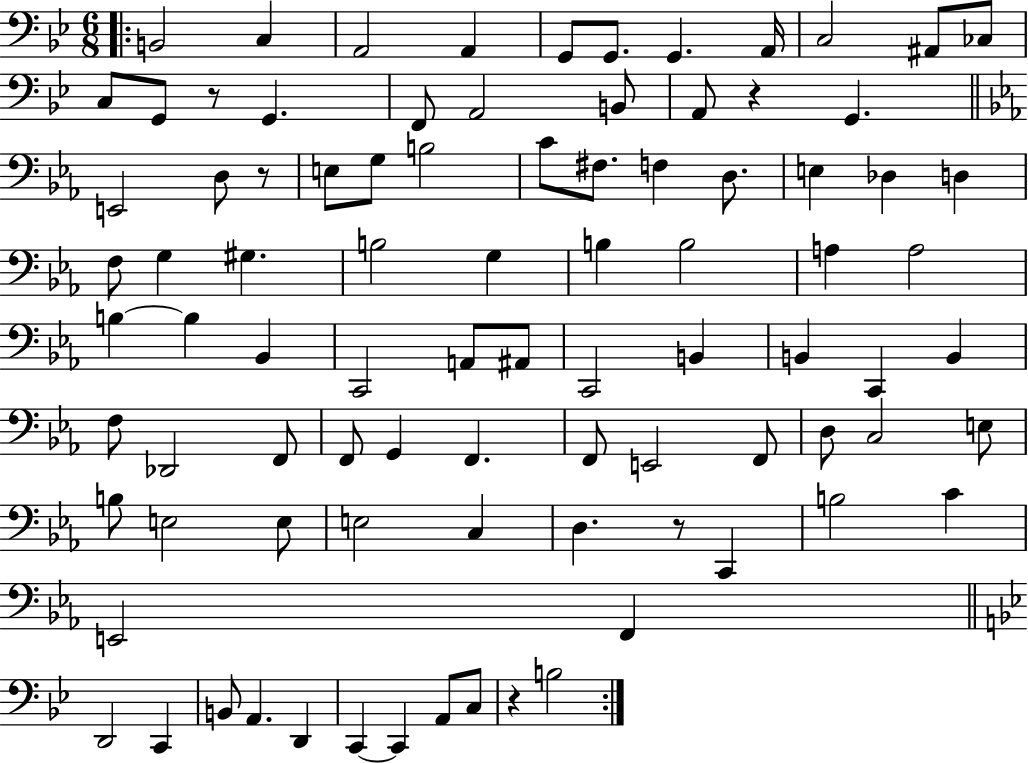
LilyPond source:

{
  \clef bass
  \numericTimeSignature
  \time 6/8
  \key bes \major
  \repeat volta 2 { \bar ".|:" b,2 c4 | a,2 a,4 | g,8 g,8. g,4. a,16 | c2 ais,8 ces8 | \break c8 g,8 r8 g,4. | f,8 a,2 b,8 | a,8 r4 g,4. | \bar "||" \break \key ees \major e,2 d8 r8 | e8 g8 b2 | c'8 fis8. f4 d8. | e4 des4 d4 | \break f8 g4 gis4. | b2 g4 | b4 b2 | a4 a2 | \break b4~ b4 bes,4 | c,2 a,8 ais,8 | c,2 b,4 | b,4 c,4 b,4 | \break f8 des,2 f,8 | f,8 g,4 f,4. | f,8 e,2 f,8 | d8 c2 e8 | \break b8 e2 e8 | e2 c4 | d4. r8 c,4 | b2 c'4 | \break e,2 f,4 | \bar "||" \break \key g \minor d,2 c,4 | b,8 a,4. d,4 | c,4~ c,4 a,8 c8 | r4 b2 | \break }
}